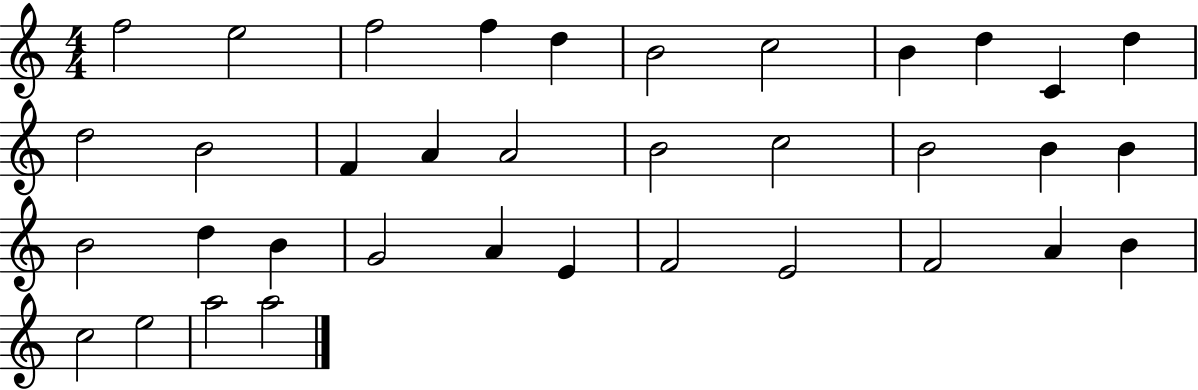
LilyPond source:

{
  \clef treble
  \numericTimeSignature
  \time 4/4
  \key c \major
  f''2 e''2 | f''2 f''4 d''4 | b'2 c''2 | b'4 d''4 c'4 d''4 | \break d''2 b'2 | f'4 a'4 a'2 | b'2 c''2 | b'2 b'4 b'4 | \break b'2 d''4 b'4 | g'2 a'4 e'4 | f'2 e'2 | f'2 a'4 b'4 | \break c''2 e''2 | a''2 a''2 | \bar "|."
}